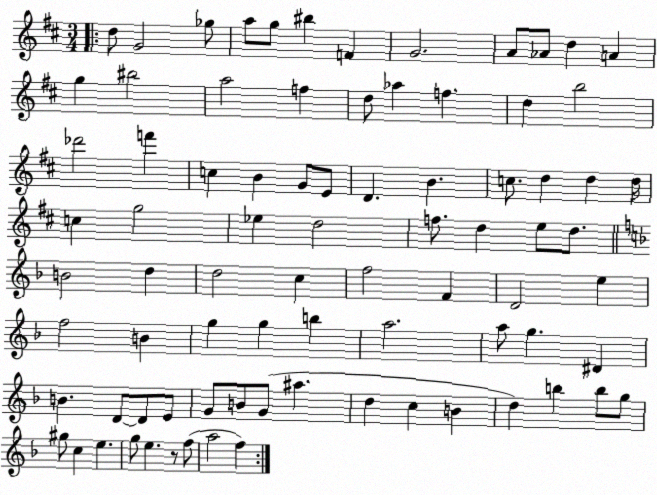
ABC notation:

X:1
T:
M:3/4
L:1/8
K:D
|: d G4 _g | a g ^b2 =F2 | G6 | A _A d2 =A2 |
g2 ^b4 | a4 =f2 | d _a2 =f3 | d2 b4 |
_d'4 =f'2 | =c2 B2 G E | D3 B3 | =c3/2 d2 d2 d/2 |
=c2 g4 | _e2 d4 | =f3/2 d2 e d3/2 ||
K:Dm
=B4 d2 | d4 c2 | f4 F2 | D4 e2 |
f4 =B2 | g2 g2 =b2 | a6 | a g3 ^D2 |
=B3 D- D E | G =B (G ^a3 | d2 c2 =B2 | d2) =b2 =b g |
^g c2 e3 | g e3 z (f | a4 f2) :|